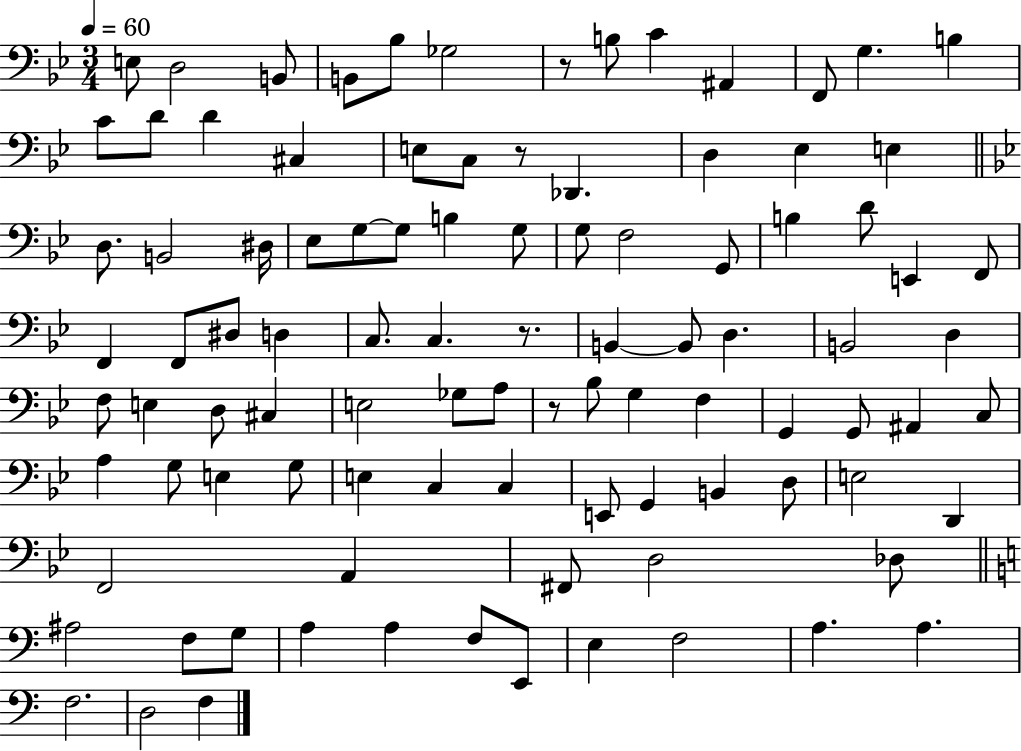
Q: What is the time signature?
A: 3/4